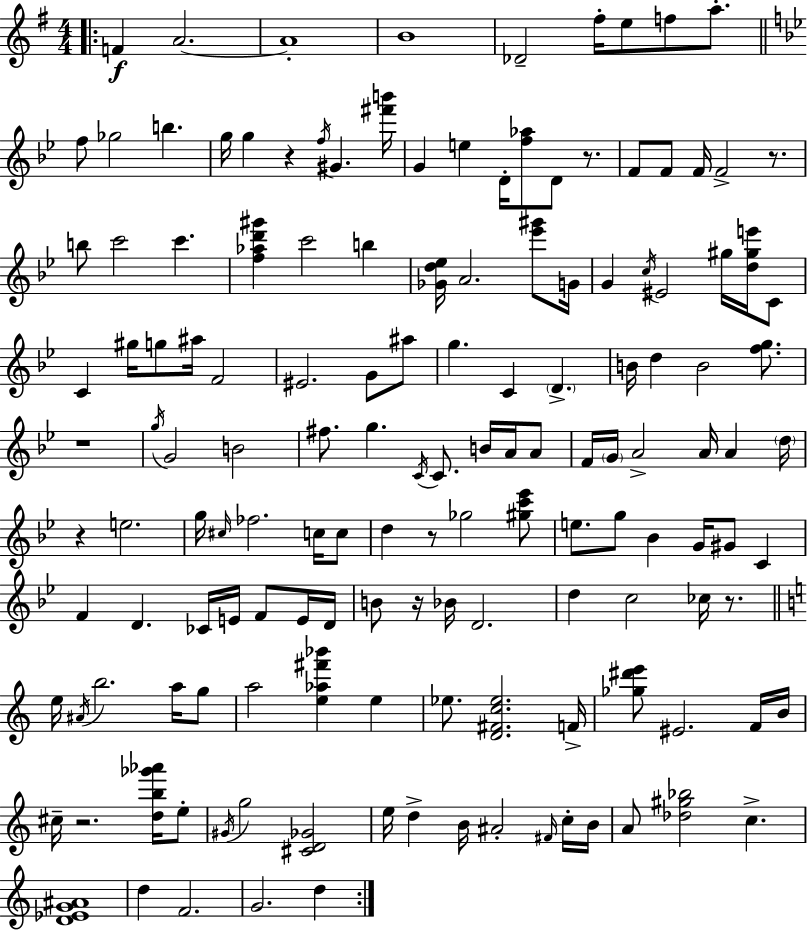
X:1
T:
M:4/4
L:1/8
K:G
|: !f!=F2 A6- | .A8 | B8 | !tenuto!_D4 .f/2 e =f .a3/2 ||
K:Gm
f _g4 =b3 | g/2 g2 z2 {/f/2} ^G3 [^f'=b']/2 | G2 =e2 .D/2 [f_a] D z3/2 | F F F/2 !accent!F4 z3/2 |
=b c'4 c'3 | [f_ad'^g']2 c'4 =b2 | [_Gde]/2 A6 [e'^g'] =G/2 | G2 {/c/2} ^E4 ^g/2 [d^g=e']/2 C |
C2 ^g/2 =g ^a/2 F4 | ^E6 G ^a | g3 C2 !accent!D3 | =B/2 d2 =B4 [fg]3/2 |
z8 | {/g/2} G4 =B4 | ^f3/2 g3 {/C/2} C3/2 =B/2 A/2 A | F/2 G/2 !accent!A4 A/2 A2 d/2 |
z2 =e6 | g/2 {^c/2} _f6 =c/2 =c | d2 z _g4 [^gc'e'] | =e3/2 g B2 G/2 ^G C2 |
F2 D3 _C/2 =E/2 F =E/2 D/2 | =B z/2 _B/2 D6 | d2 c4 _c/2 z3/2 ||
K:C
e/2 {/^A/2} b6 =a/2 g | a4 [e_a^f'_b']2 e2 | _e3/2 [D^Fc_e]6 !accent!=F/2 | [_g^d'e'] ^E6 F/2 B/2 |
!tenuto!^c/2 z6 [db_g'_a']/2 .e | {/^G/2} =g4 [^CD_G]4 | e/2 !accent!d2 B/2 .^A4 {^F/2} .c/2 B/2 | A [_d^g_b]4 !accent!c3 |
[D_EG^A]8 | d2 F6 | G6 d2 :|